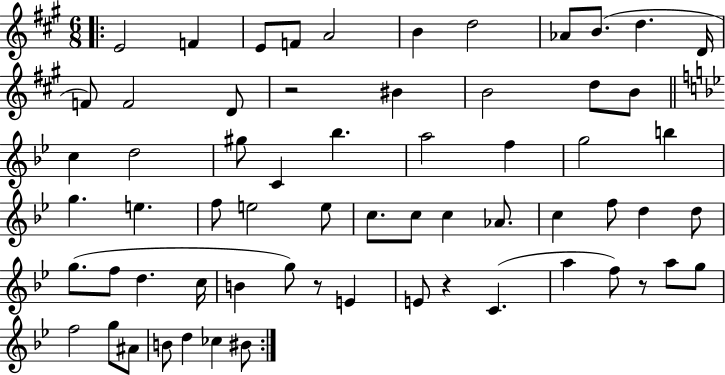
{
  \clef treble
  \numericTimeSignature
  \time 6/8
  \key a \major
  \repeat volta 2 { \bar ".|:" e'2 f'4 | e'8 f'8 a'2 | b'4 d''2 | aes'8 b'8.( d''4. d'16 | \break f'8) f'2 d'8 | r2 bis'4 | b'2 d''8 b'8 | \bar "||" \break \key g \minor c''4 d''2 | gis''8 c'4 bes''4. | a''2 f''4 | g''2 b''4 | \break g''4. e''4. | f''8 e''2 e''8 | c''8. c''8 c''4 aes'8. | c''4 f''8 d''4 d''8 | \break g''8.( f''8 d''4. c''16 | b'4 g''8) r8 e'4 | e'8 r4 c'4.( | a''4 f''8) r8 a''8 g''8 | \break f''2 g''8 ais'8 | b'8 d''4 ces''4 bis'8 | }
}